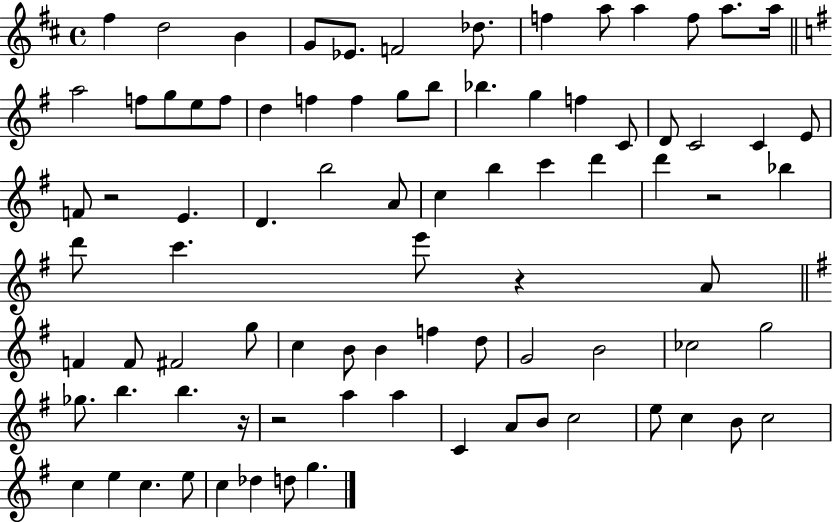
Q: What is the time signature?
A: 4/4